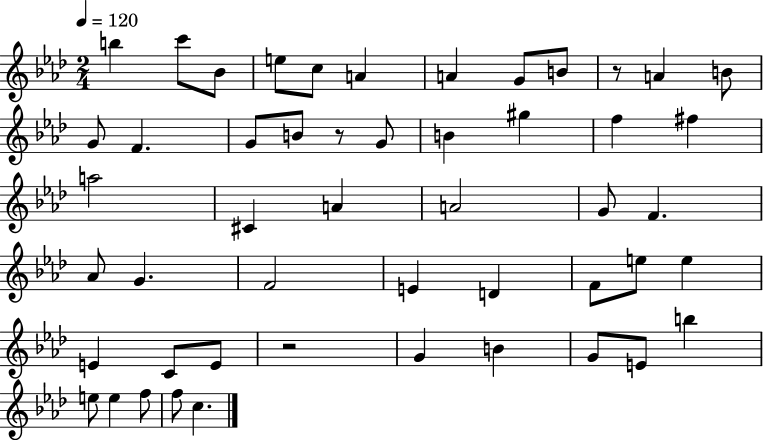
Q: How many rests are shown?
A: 3